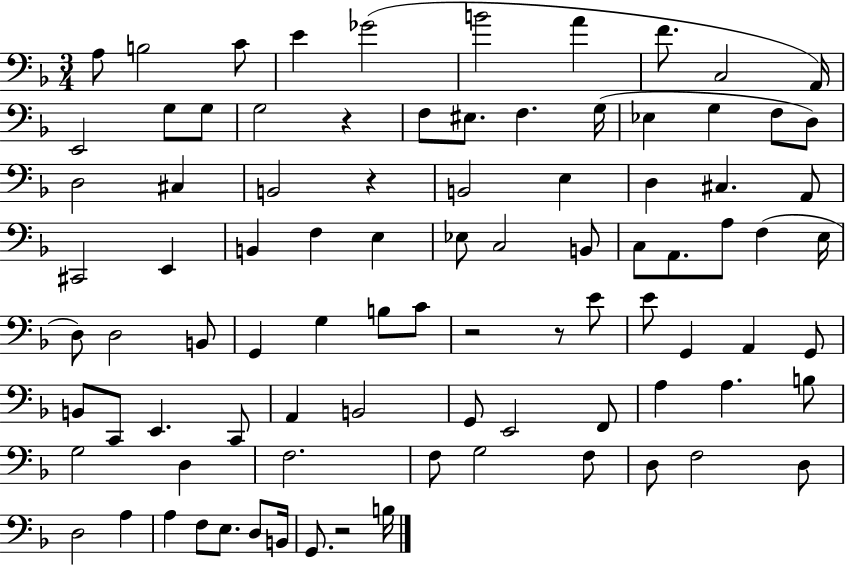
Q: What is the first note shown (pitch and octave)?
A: A3